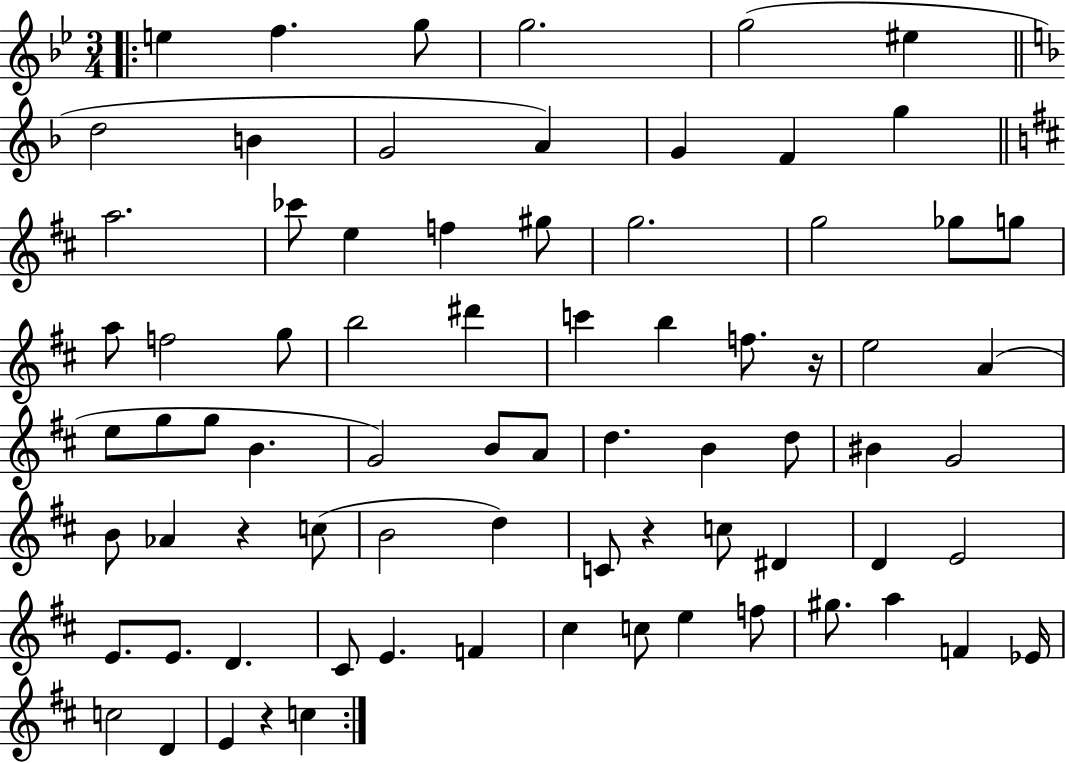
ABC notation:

X:1
T:
M:3/4
L:1/8
K:Bb
|: =e2 f3 g | g6 | (g4 ^e2 ||
K:Dm
d4 =B2 | G4 A2) | G2 F2 g2 ||
K:D
a6 | _c' e2 =f2 ^g | g6 | g4 _g =g |
a =f4 g | b4 ^d'2 | =c'2 b2 =f3/2 z/2 | e4 (A2 |
e g g B3 | G4) B A | d3 B2 d | ^B2 G4 |
B _A2 z2 (=c | B4 d2) | =C z2 =c ^D2 | D2 E4 |
E3/2 E3/2 D3 | C E3 =F2 | c2 =c e2 =f | ^g3/2 a2 =F2 _E/2 |
=c4 D2 | E2 z2 =c2 :|